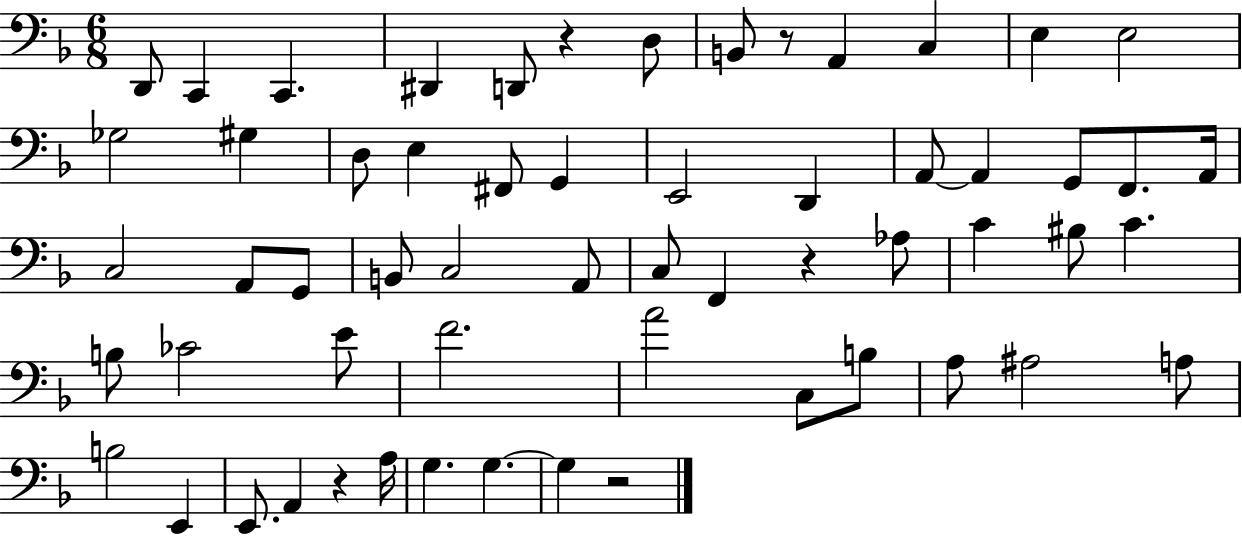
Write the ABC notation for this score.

X:1
T:
M:6/8
L:1/8
K:F clef=bass
D,, C,,2 C,,3 | ^D,,2 =D,, z2 =D, | =B,, z A,,2 C,2 | E,2 E,4 |
_G,4 ^G,2 | D, E,2 ^F,, G,,2 | E,,4 D,,2 | A,,- A,,2 G,, F,,3/2 A,,/2 |
C,4 A,, G,, | =B,, C,4 A,, | C, F,,2 z2 _A, | C2 ^B, C3 |
=B, _C4 E | F6 | A4 C, =B, | A, ^A,4 =A, |
=B,4 E,,2 | E,,3/2 A,,2 z2 A,/2 | G,3 G,3- | G,2 z4 |]